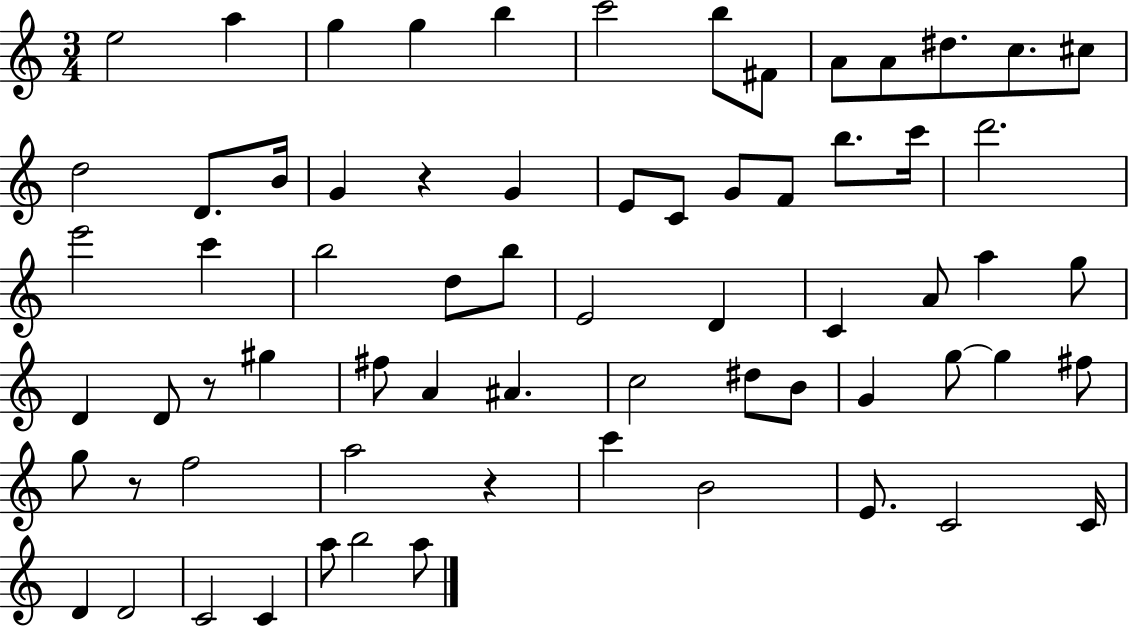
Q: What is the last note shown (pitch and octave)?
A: A5